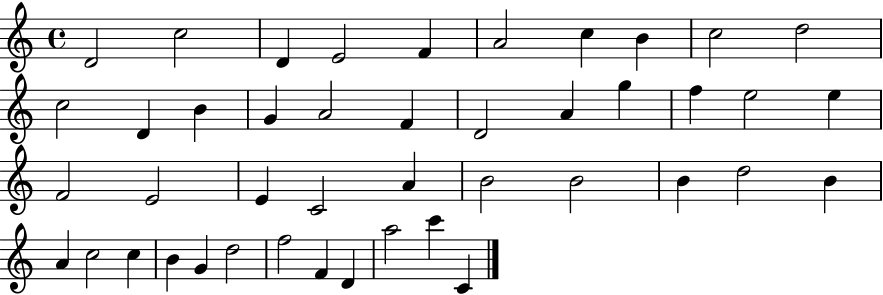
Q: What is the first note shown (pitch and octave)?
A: D4